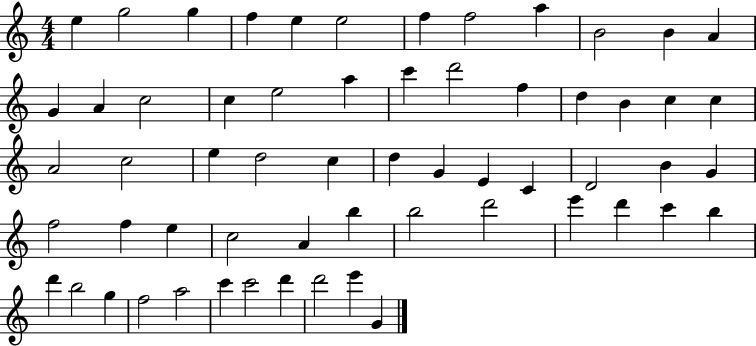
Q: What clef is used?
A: treble